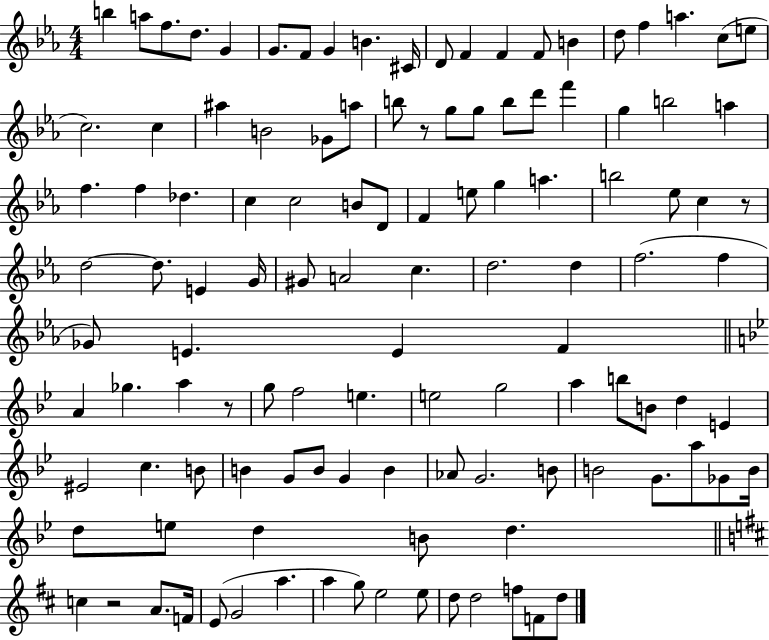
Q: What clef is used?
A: treble